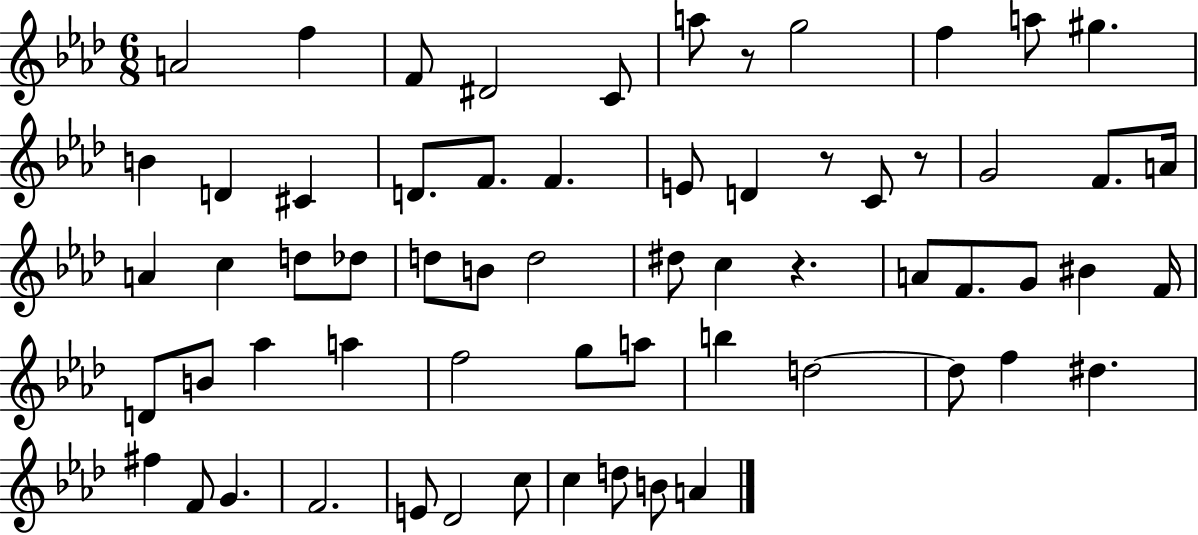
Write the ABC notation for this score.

X:1
T:
M:6/8
L:1/8
K:Ab
=A4 f2 | F ^D4 C | =a z g4 | f2 =a ^g3 |
=B2 =D2 ^C2 | =D3/2 F3/2 F3 | =E =D2 z C z | G4 F3/2 =A/2 |
=A2 c2 =d _d | =d =B =d4 | ^d c2 z3 | =A F3/2 G ^B2 F/2 |
=D =B a2 =a2 | f4 g =a | =b2 =d4- | =d f2 ^d3 |
^f2 =F G3 | F6 | =E D4 c | c2 =d =B =A2 |]